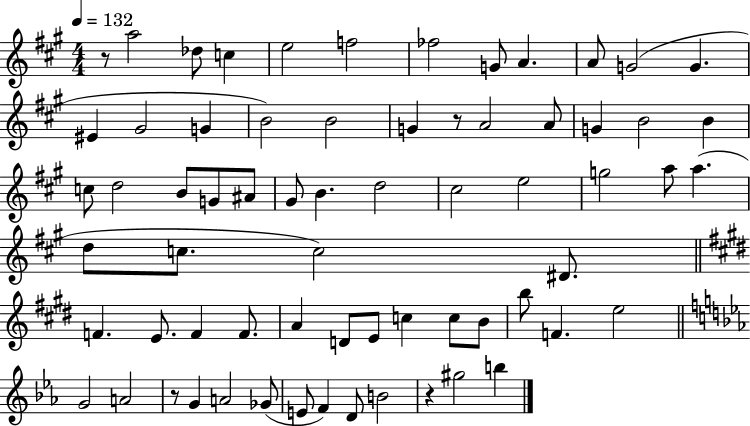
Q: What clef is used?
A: treble